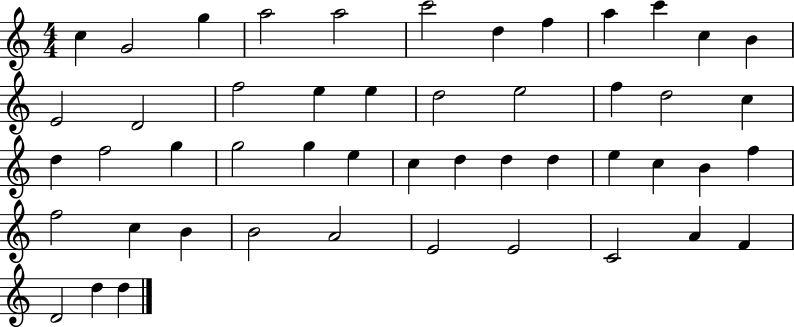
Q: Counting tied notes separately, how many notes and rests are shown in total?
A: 49